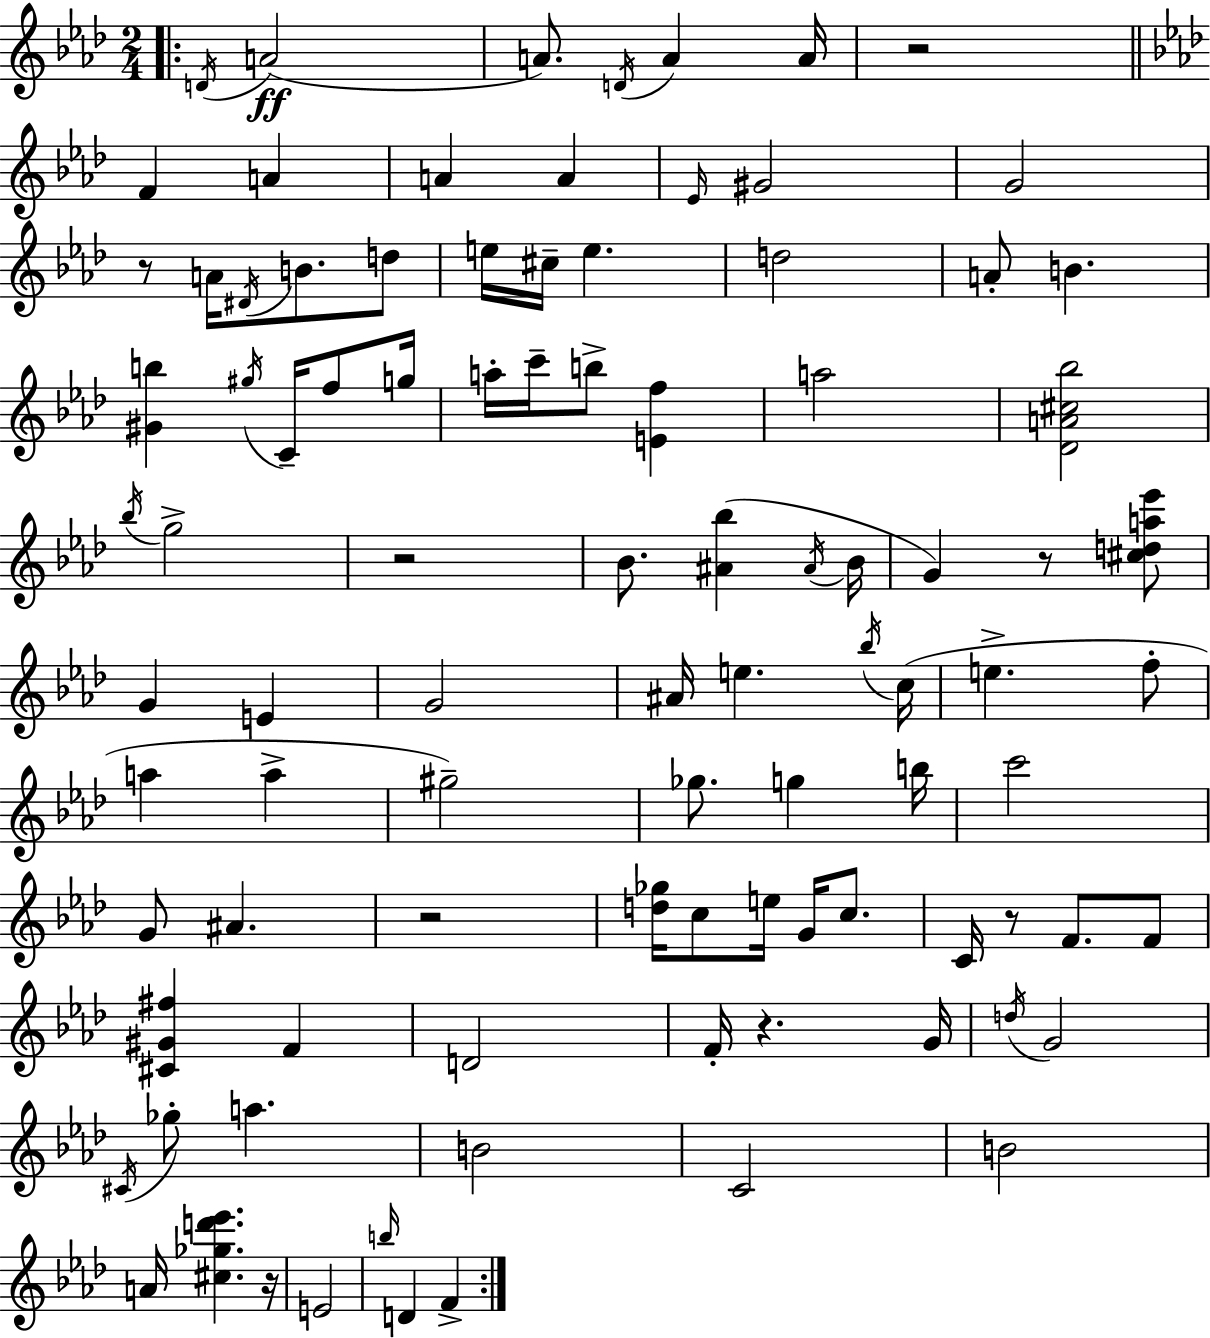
{D4/s} A4/h A4/e. {D4/s} A4/q A4/s R/h F4/q A4/q A4/q A4/q {Eb4/s} G#4/h G4/h R/e A4/s {D#4/s} B4/e. D5/e E5/s C#5/s E5/q. D5/h A4/e B4/q. [G#4,B5]/q {G#5/s} C4/s F5/e G5/s A5/s C6/s B5/e [E4,F5]/q A5/h [Db4,A4,C#5,Bb5]/h {Bb5/s} G5/h R/h Bb4/e. [A#4,Bb5]/q {A#4/s} Bb4/s G4/q R/e [C#5,D5,A5,Eb6]/e G4/q E4/q G4/h A#4/s E5/q. {Bb5/s} C5/s E5/q. F5/e A5/q A5/q G#5/h Gb5/e. G5/q B5/s C6/h G4/e A#4/q. R/h [D5,Gb5]/s C5/e E5/s G4/s C5/e. C4/s R/e F4/e. F4/e [C#4,G#4,F#5]/q F4/q D4/h F4/s R/q. G4/s {D5/s} G4/h {C#4/s} Gb5/e A5/q. B4/h C4/h B4/h A4/s [C#5,Gb5,D6,Eb6]/q. R/s E4/h {B5/s} D4/q F4/q